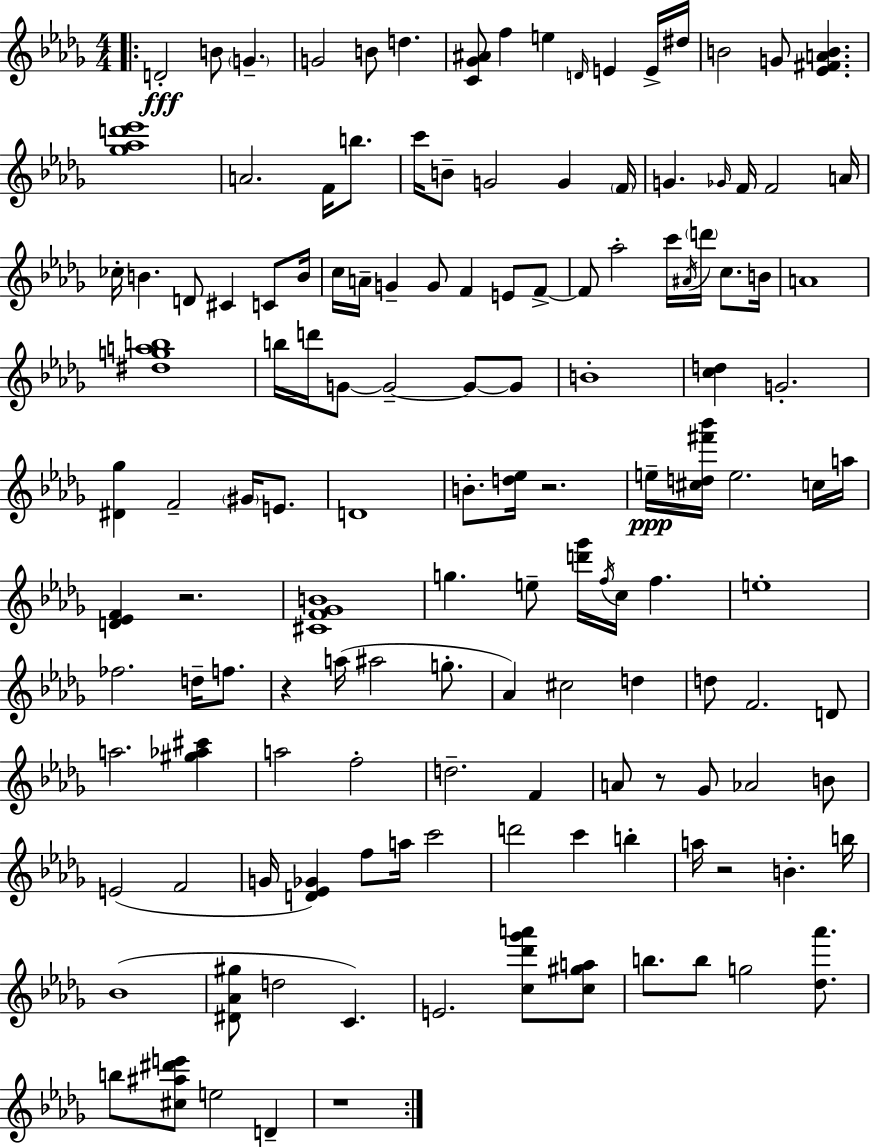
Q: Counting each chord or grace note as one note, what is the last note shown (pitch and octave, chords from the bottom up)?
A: D4